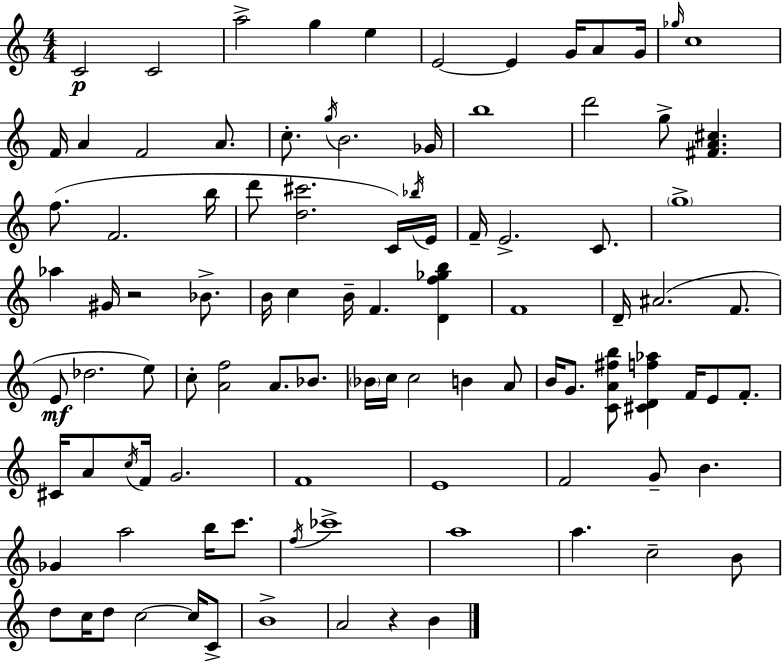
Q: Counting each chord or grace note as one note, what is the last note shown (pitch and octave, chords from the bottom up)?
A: B4